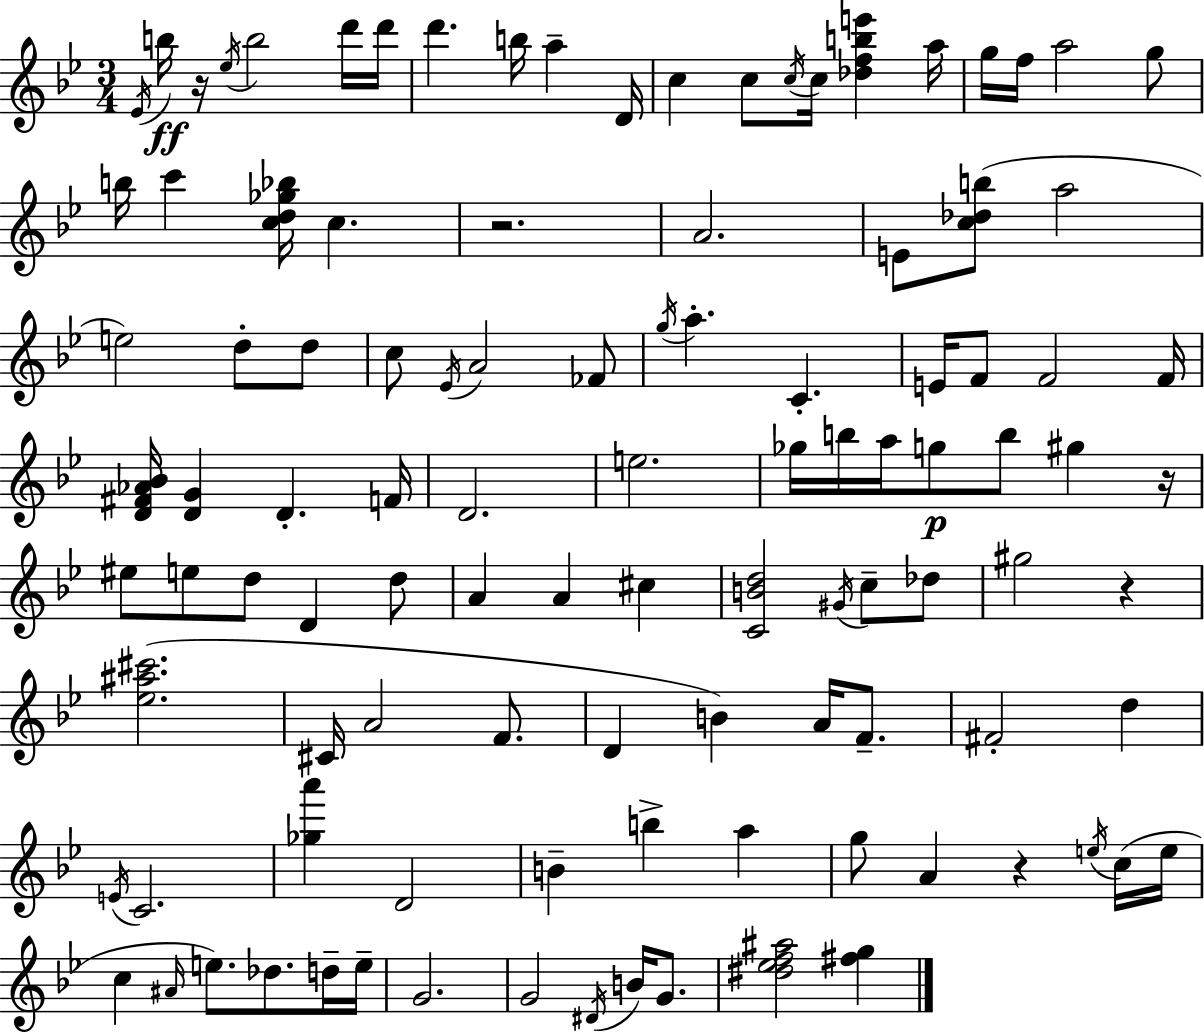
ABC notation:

X:1
T:
M:3/4
L:1/8
K:Gm
{/E/2} !ff!=b/2 z/2 {/e/2} =b4 d'/2 d'/2 | d'3 =b/2 !tenuto!a2 D/2 | c2 c {/c/2} c/2 [_df=b=e']2 a/2 | g/2 f/2 a4 g |
=b/2 c'2 [cd_g_b]/2 c3 | z6 | A6 | =E ([c_d=b] a4 |
=e4) .d d | c {/E/2} A4 _F | {/g/2} .a3 .C3 | =E/2 F F4 F/2 |
[D^F_AB]/2 [DG]2 .D3 =F/2 | D6 | =e6 | _g/2 =b/2 a/2 !p!=g =b ^g2 z/2 |
^e =e d D2 d | A2 A2 ^c2 | [C=Bd]4 {/^G/2} !tenuto!c _d | ^g4 z2 |
([e^a^c']6 | ^C/2 A4 F3/2 | D2 =B2) A/2 !tenuto!F3/2 | .^F4 d2 |
{/=E/2} C6 | [_ga']2 D4 | !tenuto!=B2 !accent!=b2 a2 | g A2 z2 {/=e/2} (c/2 =e/2 |
c2 {^A/2} =e3/2) _d3/2 !tenuto!=d/2 !tenuto!=e/2 | G6 | G4 {/^D/2} =B/2 G3/2 | [^def^a]4 [^fg]2 |]